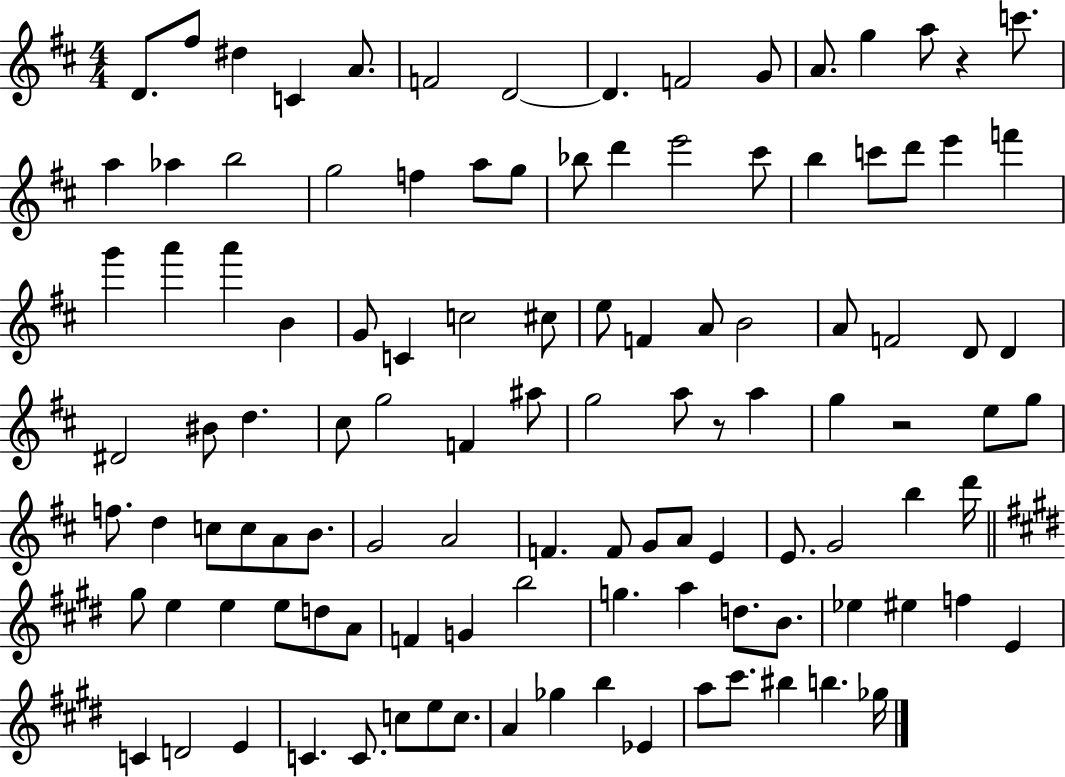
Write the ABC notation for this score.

X:1
T:
M:4/4
L:1/8
K:D
D3/2 f ^d2 =C2 A3/2 | =F4 D4- | D3 =F4 G | A3/2 g2 a z2 =c'3/2 |
a2 _a2 b4 | g4 =f2 a g | _b d'2 e'4 c' | b2 =c' d' e'2 =f'2 |
g'2 a'2 a'2 B2 | G =C2 =c4 ^c | e =F2 A B4 | A =F4 D D2 |
^D4 ^B =d3 | c g4 =F2 ^a | g4 a z a2 | g2 z4 e g |
=f3/2 d2 =c =c A B3/2 | G4 A4 | =F3 =F G A E2 | E3/2 G4 b2 d'/2 ||
K:E
g e2 e2 e =d A | =F2 =G2 b4 | =g3 a2 =d3/2 B3/2 | _e2 ^e2 =f2 =E2 |
=C2 =D4 E2 | =C3 =C3/2 =c e =c3/2 | A2 _g2 b2 _E2 | a c'3/2 ^b2 =b3 _g/2 |]